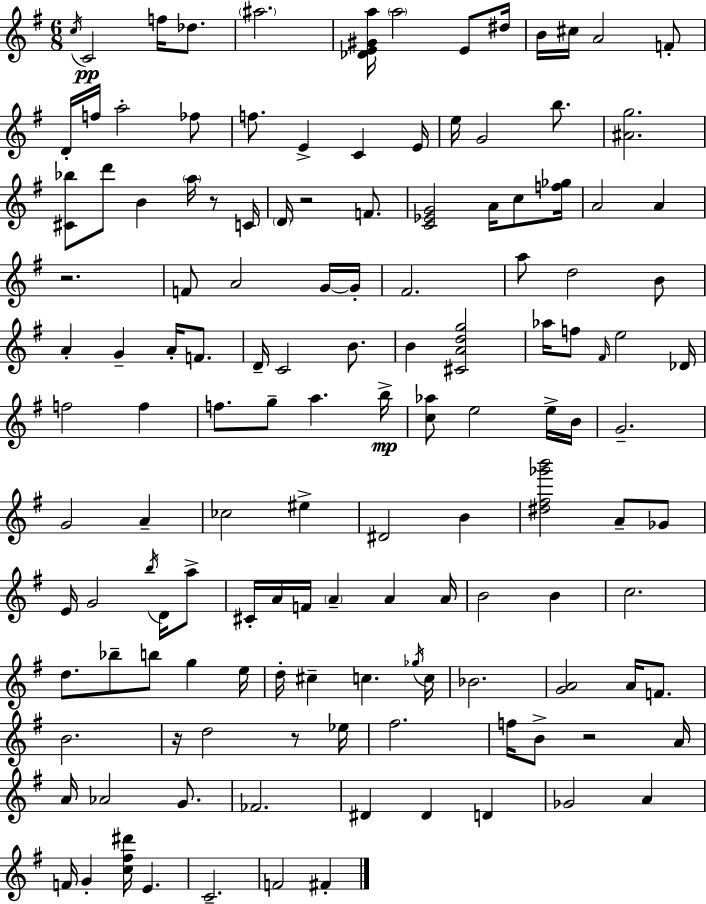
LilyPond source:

{
  \clef treble
  \numericTimeSignature
  \time 6/8
  \key g \major
  \acciaccatura { c''16 }\pp c'2 f''16 des''8. | \parenthesize ais''2. | <des' e' gis' a''>16 \parenthesize a''2 e'8 dis''16 | b'16 cis''16 a'2 f'8-. | \break d'16-. f''16 a''2-. fes''8 | f''8. e'4-> c'4 e'16 | e''16 g'2 b''8. | <ais' g''>2. | \break <cis' bes''>8 d'''8 b'4 \parenthesize a''16 r8 c'16 | \parenthesize d'16 r2 f'8. | <c' ees' g'>2 a'16 c''8 <f'' ges''>16 | a'2 a'4 | \break r2. | f'8 a'2 g'16~ g'16-. | fis'2. | a''8 d''2 b'8 | \break a'4-. g'4-- a'16-. f'8. | d'16-- c'2 b'8. | b'4 <cis' a' d'' g''>2 | aes''16 f''8 \grace { fis'16 } e''2 des'16 | \break f''2 f''4 | f''8. g''8-- a''4. b''16->\mp | <c'' aes''>8 e''2 e''16-> b'16 | g'2.-- | \break g'2 a'4-- | ces''2 eis''4-> | dis'2 b'4 | <dis'' fis'' ges''' b'''>2 a'8-- ges'8 | \break e'16 g'2 \acciaccatura { b''16 } d'16 a''8-> | cis'16-. a'16 f'16 \parenthesize a'4-- a'4 a'16 | b'2 b'4 | c''2. | \break d''8. bes''8-- b''8 g''4 e''16 | d''16-. cis''4-- c''4. \acciaccatura { ges''16 } c''16 | bes'2. | <g' a'>2 a'16 f'8. | \break b'2. | r16 d''2 r8 ees''16 | fis''2. | f''16 b'8-> r2 a'16 | \break a'16 aes'2 g'8. | fes'2. | dis'4 dis'4 d'4 | ges'2 a'4 | \break f'16 g'4-. <c'' fis'' dis'''>16 e'4. | c'2.-- | f'2 fis'4-. | \bar "|."
}